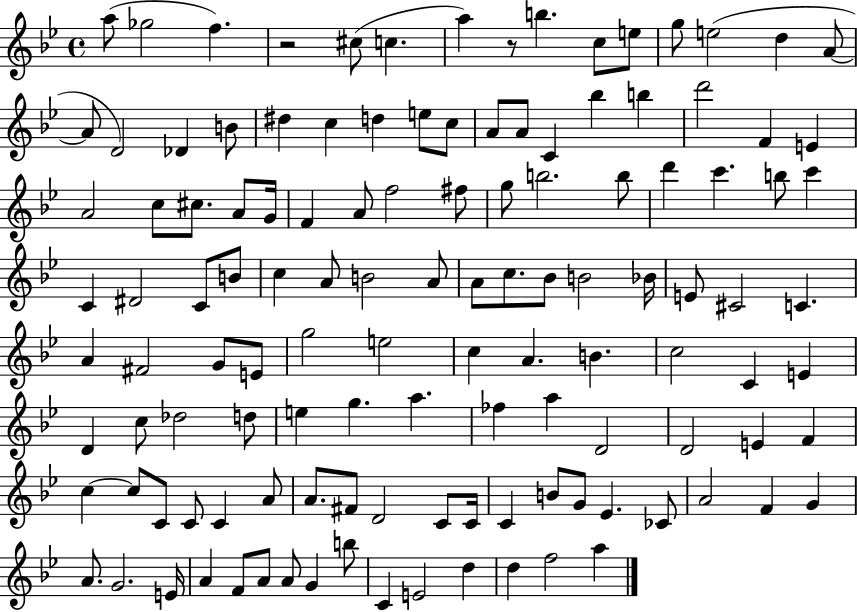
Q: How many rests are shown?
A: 2